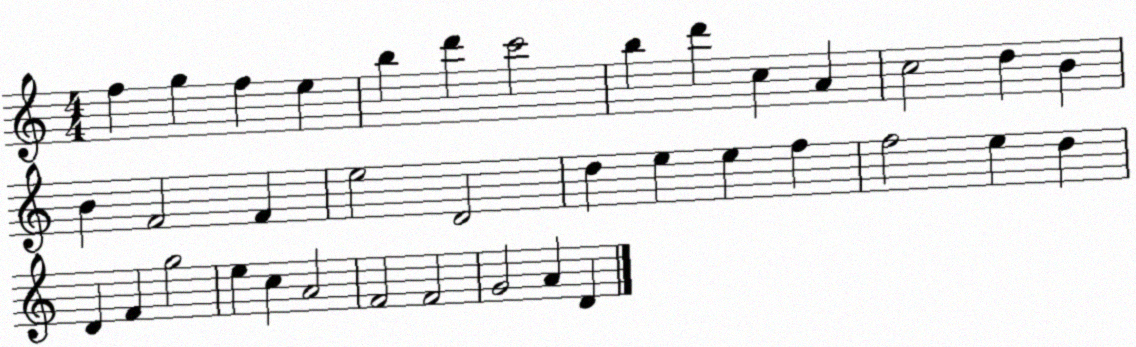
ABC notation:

X:1
T:
M:4/4
L:1/8
K:C
f2 g2 f2 e2 | b2 d'2 c'4 | b2 d'2 c2 A2 | c4 d2 B2 |
B2 F4 F2 | e4 D4 | d2 e2 e2 f2 | f4 e2 d2 |
D2 F2 g4 | e2 c2 A4 | F4 F4 | G4 A2 D2 |]